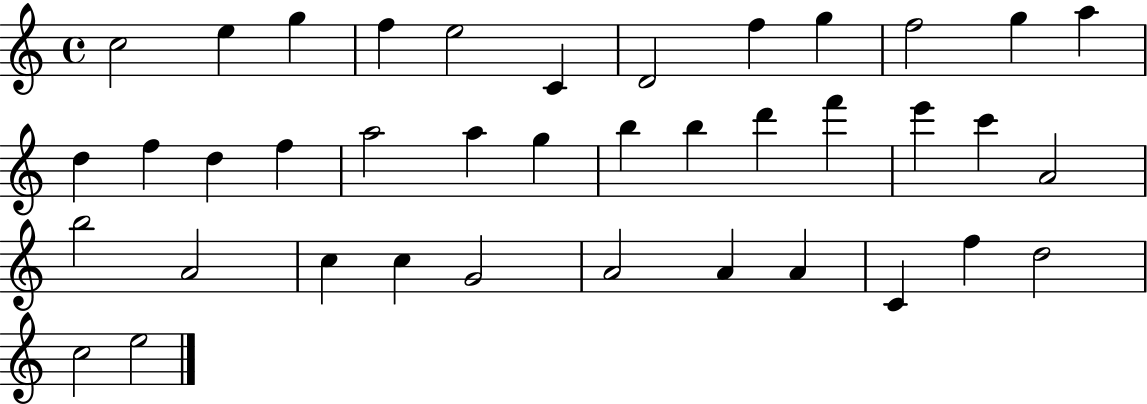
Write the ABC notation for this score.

X:1
T:
M:C
L:1/8
K:C
c4 e2 g2 | f2 e4 C2 | D4 f2 g2 | f4 g2 a2 |
d2 f2 d2 f2 | a4 a2 g2 | b2 b2 d'2 f'2 | e'2 c'2 A4 |
b4 A4 | c2 c2 G4 | A4 A2 A2 | C2 f2 d4 |
c4 e4 |]